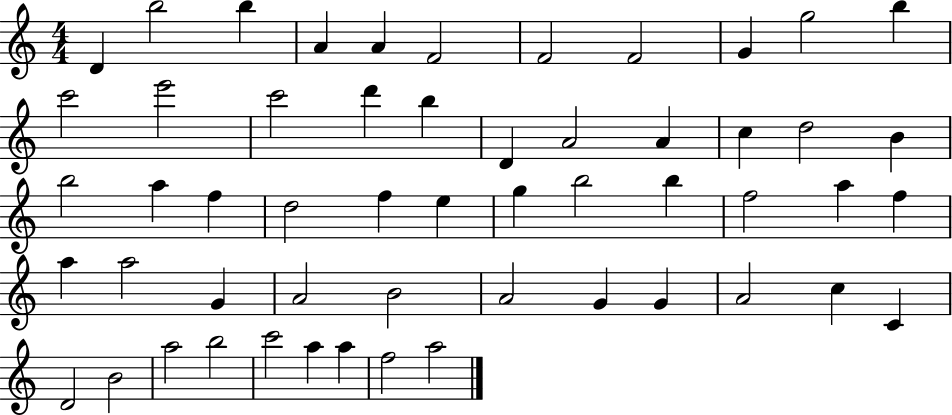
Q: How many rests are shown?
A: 0